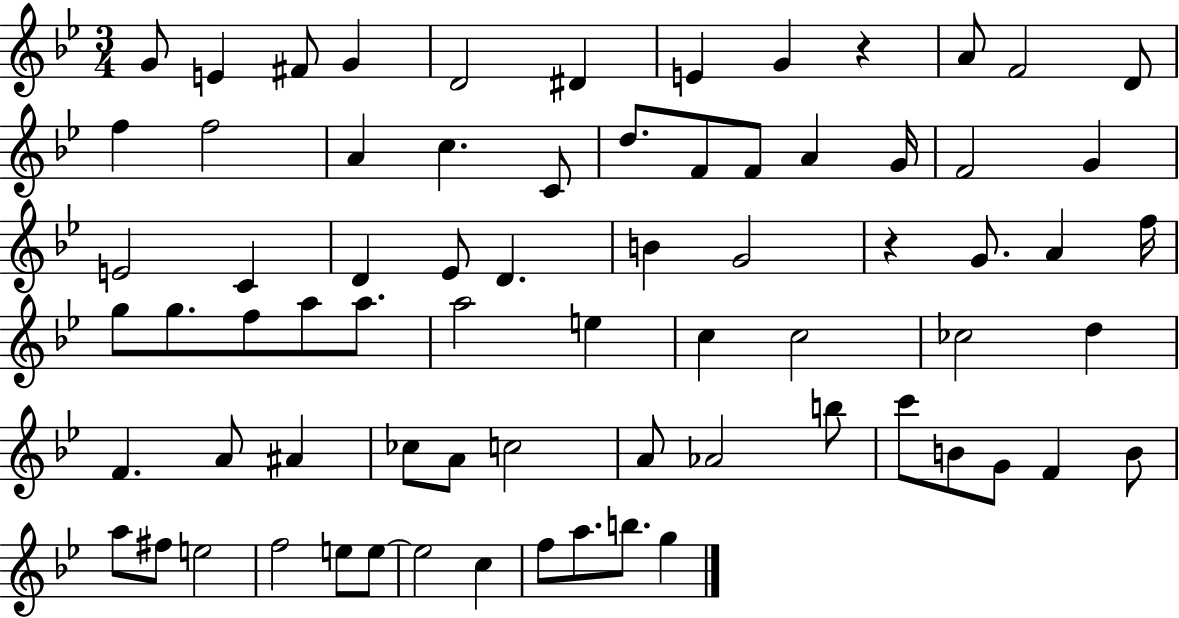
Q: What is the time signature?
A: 3/4